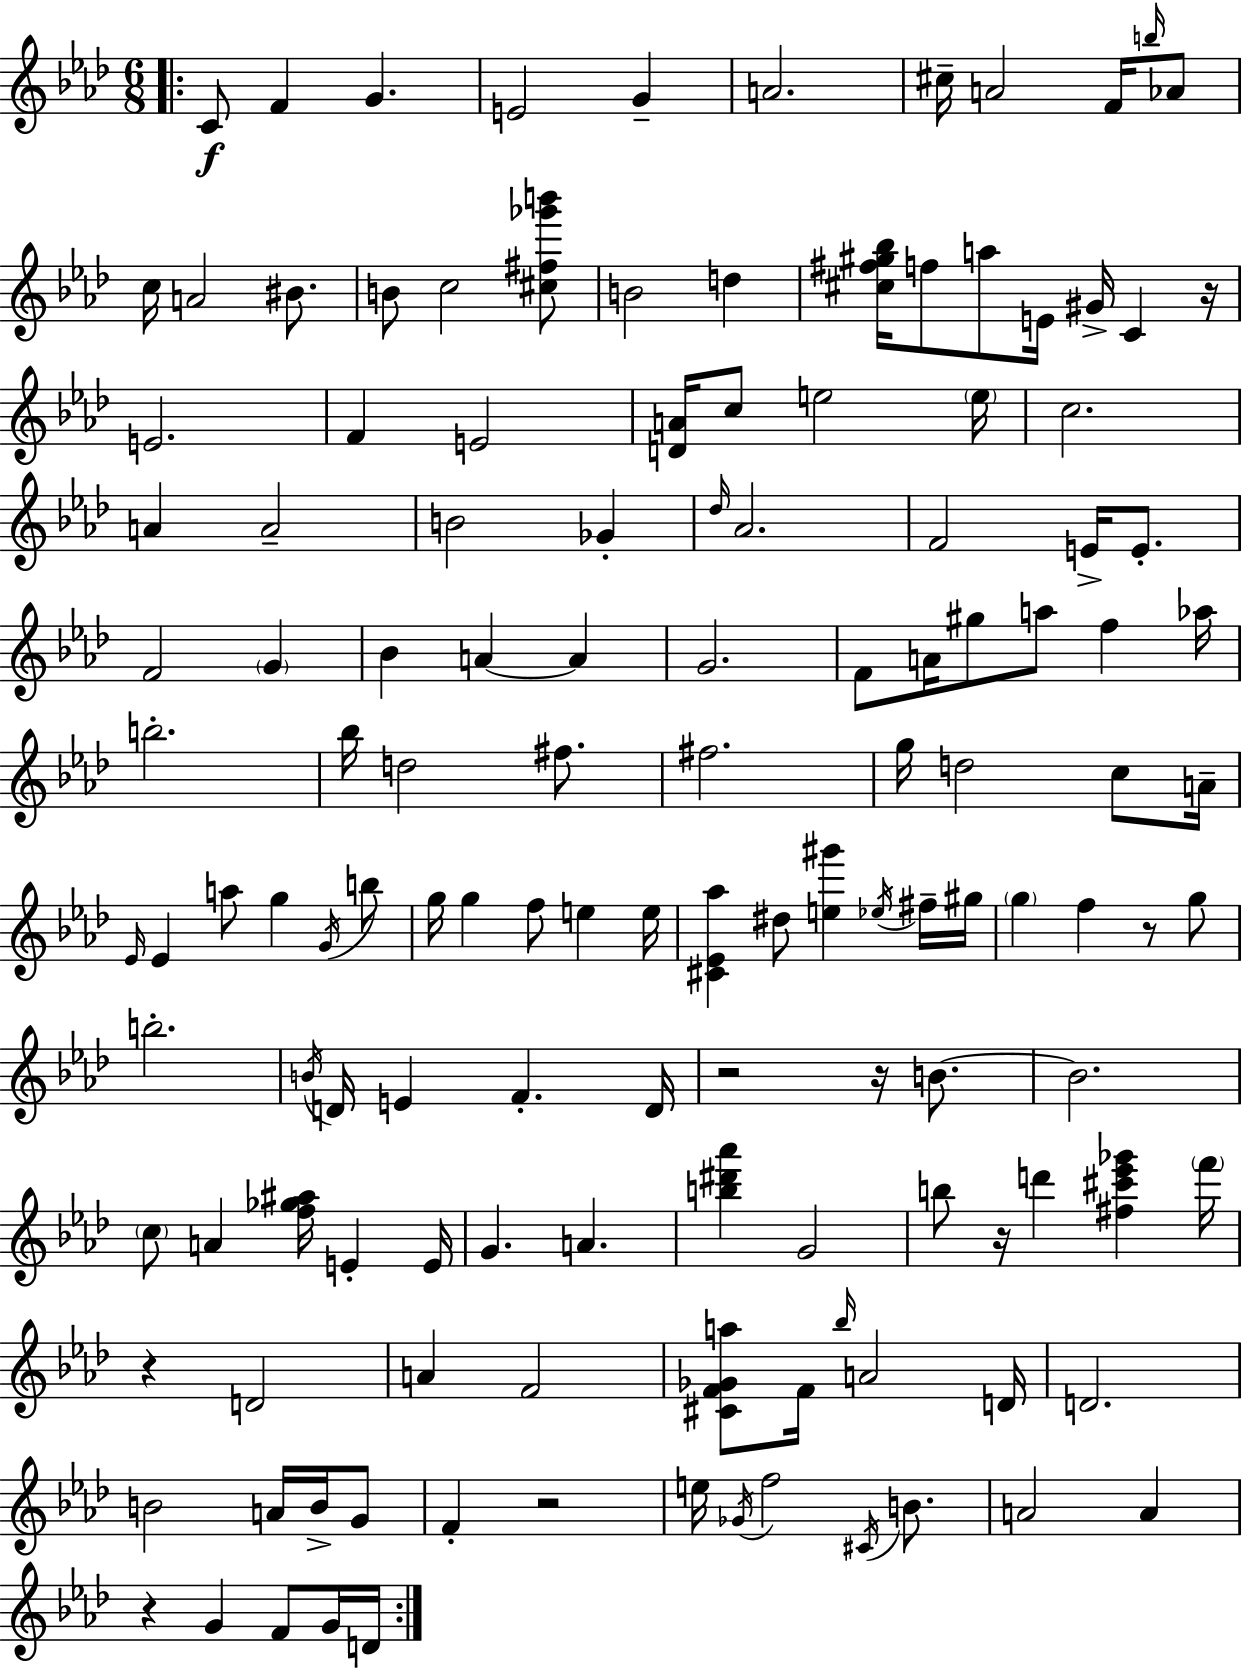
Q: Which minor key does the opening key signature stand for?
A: F minor